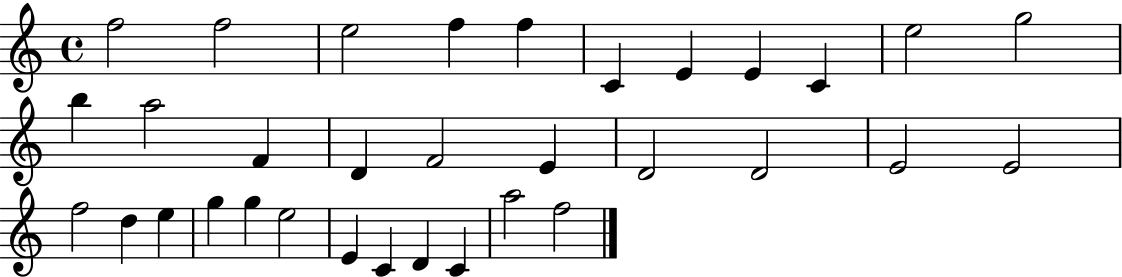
F5/h F5/h E5/h F5/q F5/q C4/q E4/q E4/q C4/q E5/h G5/h B5/q A5/h F4/q D4/q F4/h E4/q D4/h D4/h E4/h E4/h F5/h D5/q E5/q G5/q G5/q E5/h E4/q C4/q D4/q C4/q A5/h F5/h